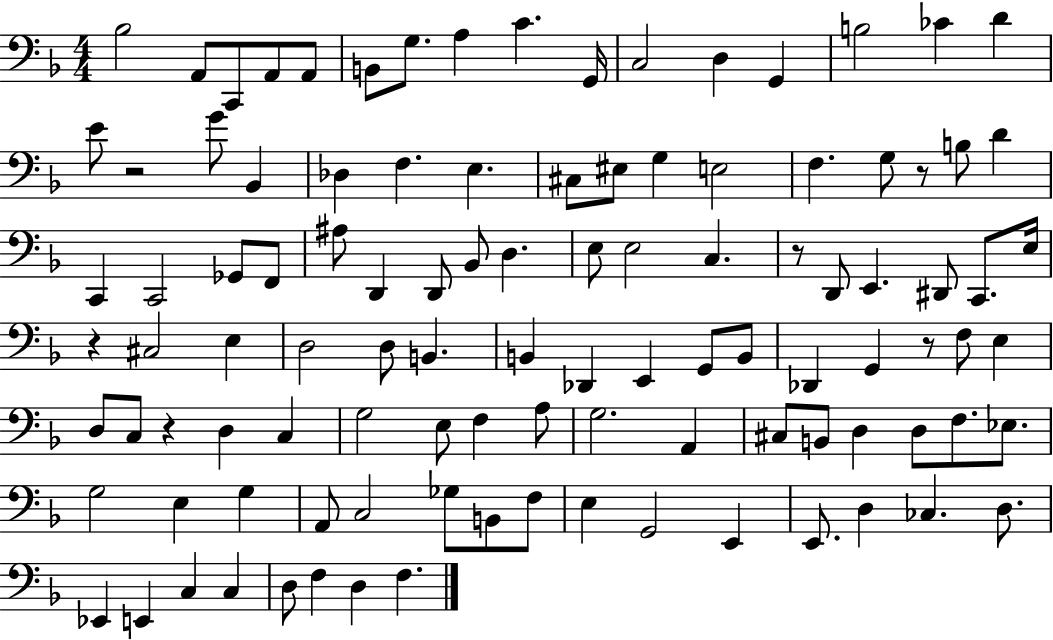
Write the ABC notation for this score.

X:1
T:
M:4/4
L:1/8
K:F clef=bass
B,4 A,, C,, A,, A,, | =B,, G,3/2 A,2 C3 G,,/2 | C,4 D,2 G,,2 | =B,4 _C2 D2 |
E z4 G B,,2 | _D,2 F,3 E,3 | ^C, ^E, G,2 =E,4 | F,3 G, z =B, D2 |
C,,2 C,,4 _G,, F,, | ^A, D,,2 D,, B,, D,3 | E, E,4 C,3 | z D,, E,,3 ^D,, C,,3/2 E,/2 |
z2 ^C,4 E,2 | D,4 D, =B,,3 | =B,,2 _D,,2 E,,2 G,, =B,, | _D,,2 G,,2 z F, E,2 |
D, C, z2 D,2 C,2 | G,4 E, F,2 A, | G,6 A,,2 | ^C, =B,, D,2 D, F,3/2 _E,3/2 |
G,4 E,2 G,2 | A,, C,4 _G, =B,, F, | E,2 G,,4 E,,2 | E,,3/2 D,2 _C,3 D,3/2 |
_E,,2 =E,,2 C,2 C,2 | D, F,2 D,2 F,3 |]